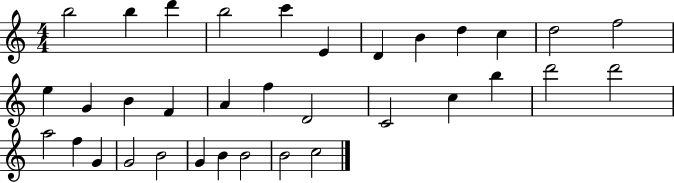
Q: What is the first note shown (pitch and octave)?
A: B5